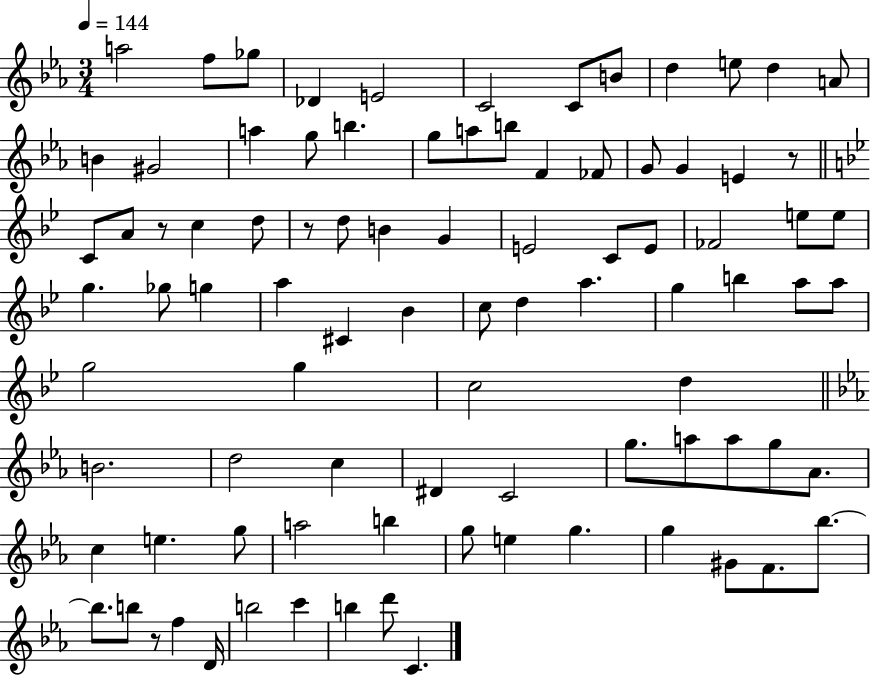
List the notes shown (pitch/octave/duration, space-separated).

A5/h F5/e Gb5/e Db4/q E4/h C4/h C4/e B4/e D5/q E5/e D5/q A4/e B4/q G#4/h A5/q G5/e B5/q. G5/e A5/e B5/e F4/q Fb4/e G4/e G4/q E4/q R/e C4/e A4/e R/e C5/q D5/e R/e D5/e B4/q G4/q E4/h C4/e E4/e Fb4/h E5/e E5/e G5/q. Gb5/e G5/q A5/q C#4/q Bb4/q C5/e D5/q A5/q. G5/q B5/q A5/e A5/e G5/h G5/q C5/h D5/q B4/h. D5/h C5/q D#4/q C4/h G5/e. A5/e A5/e G5/e Ab4/e. C5/q E5/q. G5/e A5/h B5/q G5/e E5/q G5/q. G5/q G#4/e F4/e. Bb5/e. Bb5/e. B5/e R/e F5/q D4/s B5/h C6/q B5/q D6/e C4/q.